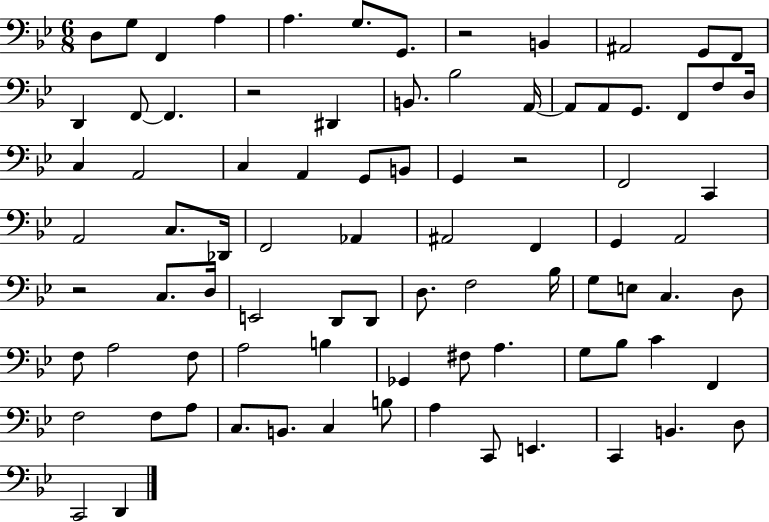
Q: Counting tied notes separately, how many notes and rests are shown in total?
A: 85